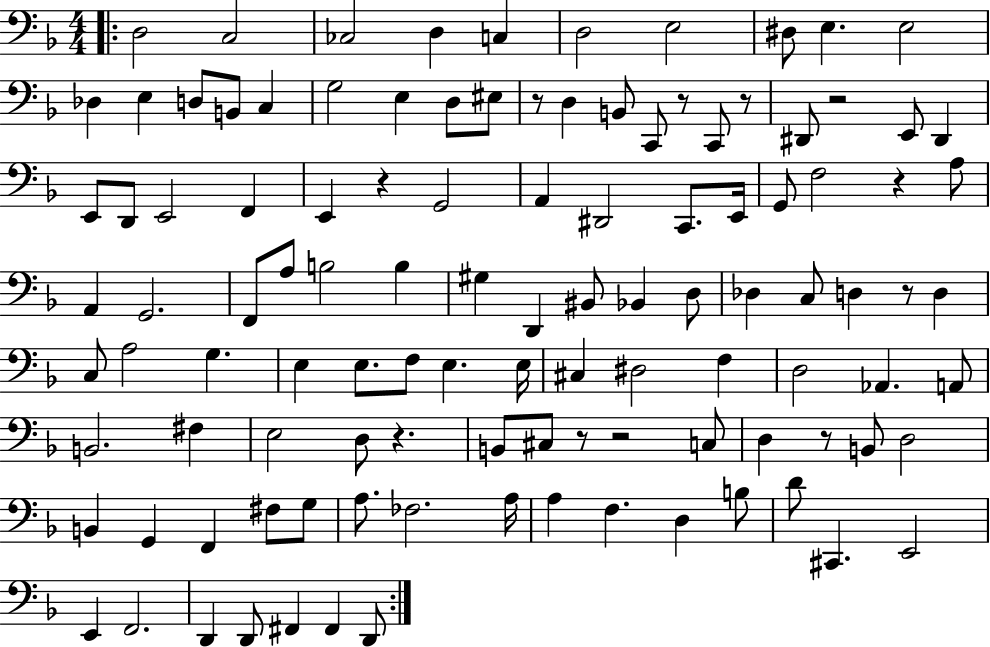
D3/h C3/h Cb3/h D3/q C3/q D3/h E3/h D#3/e E3/q. E3/h Db3/q E3/q D3/e B2/e C3/q G3/h E3/q D3/e E#3/e R/e D3/q B2/e C2/e R/e C2/e R/e D#2/e R/h E2/e D#2/q E2/e D2/e E2/h F2/q E2/q R/q G2/h A2/q D#2/h C2/e. E2/s G2/e F3/h R/q A3/e A2/q G2/h. F2/e A3/e B3/h B3/q G#3/q D2/q B#2/e Bb2/q D3/e Db3/q C3/e D3/q R/e D3/q C3/e A3/h G3/q. E3/q E3/e. F3/e E3/q. E3/s C#3/q D#3/h F3/q D3/h Ab2/q. A2/e B2/h. F#3/q E3/h D3/e R/q. B2/e C#3/e R/e R/h C3/e D3/q R/e B2/e D3/h B2/q G2/q F2/q F#3/e G3/e A3/e. Fb3/h. A3/s A3/q F3/q. D3/q B3/e D4/e C#2/q. E2/h E2/q F2/h. D2/q D2/e F#2/q F#2/q D2/e